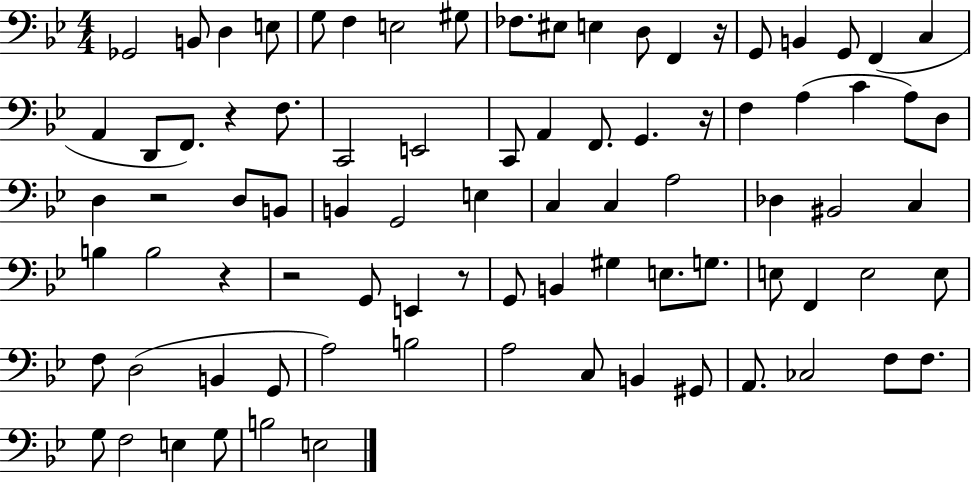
X:1
T:
M:4/4
L:1/8
K:Bb clef=bass
_G,,4 =B,, D,2 =E, | G, F,2 =E,4 ^G, | _F,3/2 ^E, =E,2 D, =F,,2 z/2 | G,, =B,,2 G,, (F,,2 C,2 |
A,,2 D,, F,,3/2) z2 F,3/2 | C,,4 =E,,4 | C,, A,,2 F,,3/2 G,,3 z/2 | F,2 (A,2 C2 A,) D, |
D,2 z4 D, =B,, | =B,,2 G,,4 =E,2 | C,2 C,2 A,4 | _D,2 ^B,,4 C,2 |
=B,2 =B,4 z2 | z4 G,, =E,,2 z | G,, =B,,2 ^G,2 =E,3/2 =G,3/2 | =E, F,,2 =E,4 =E, |
F, (D,4 =B,,2 G,, | A,4) =B,4 | A,4 C, =B,,2 ^G,, | A,,3/2 _C,4 F, F,3/2 |
G, F,4 =E,2 G, | =B,4 =E,4 |]